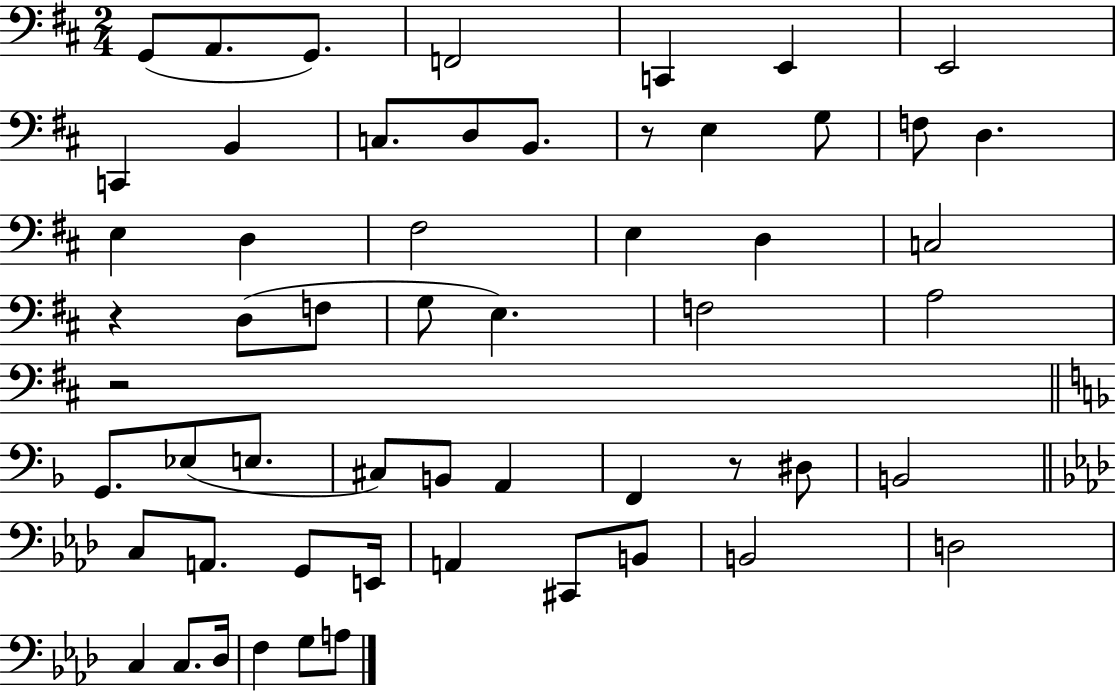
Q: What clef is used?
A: bass